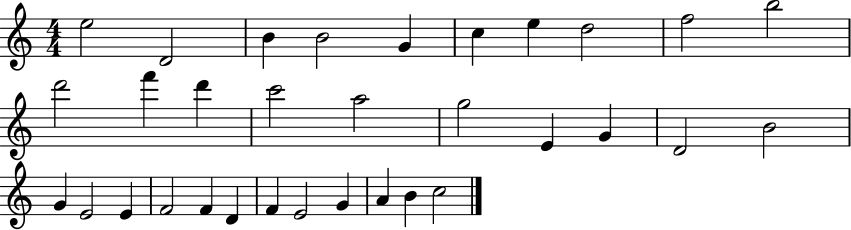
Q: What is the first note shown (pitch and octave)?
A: E5